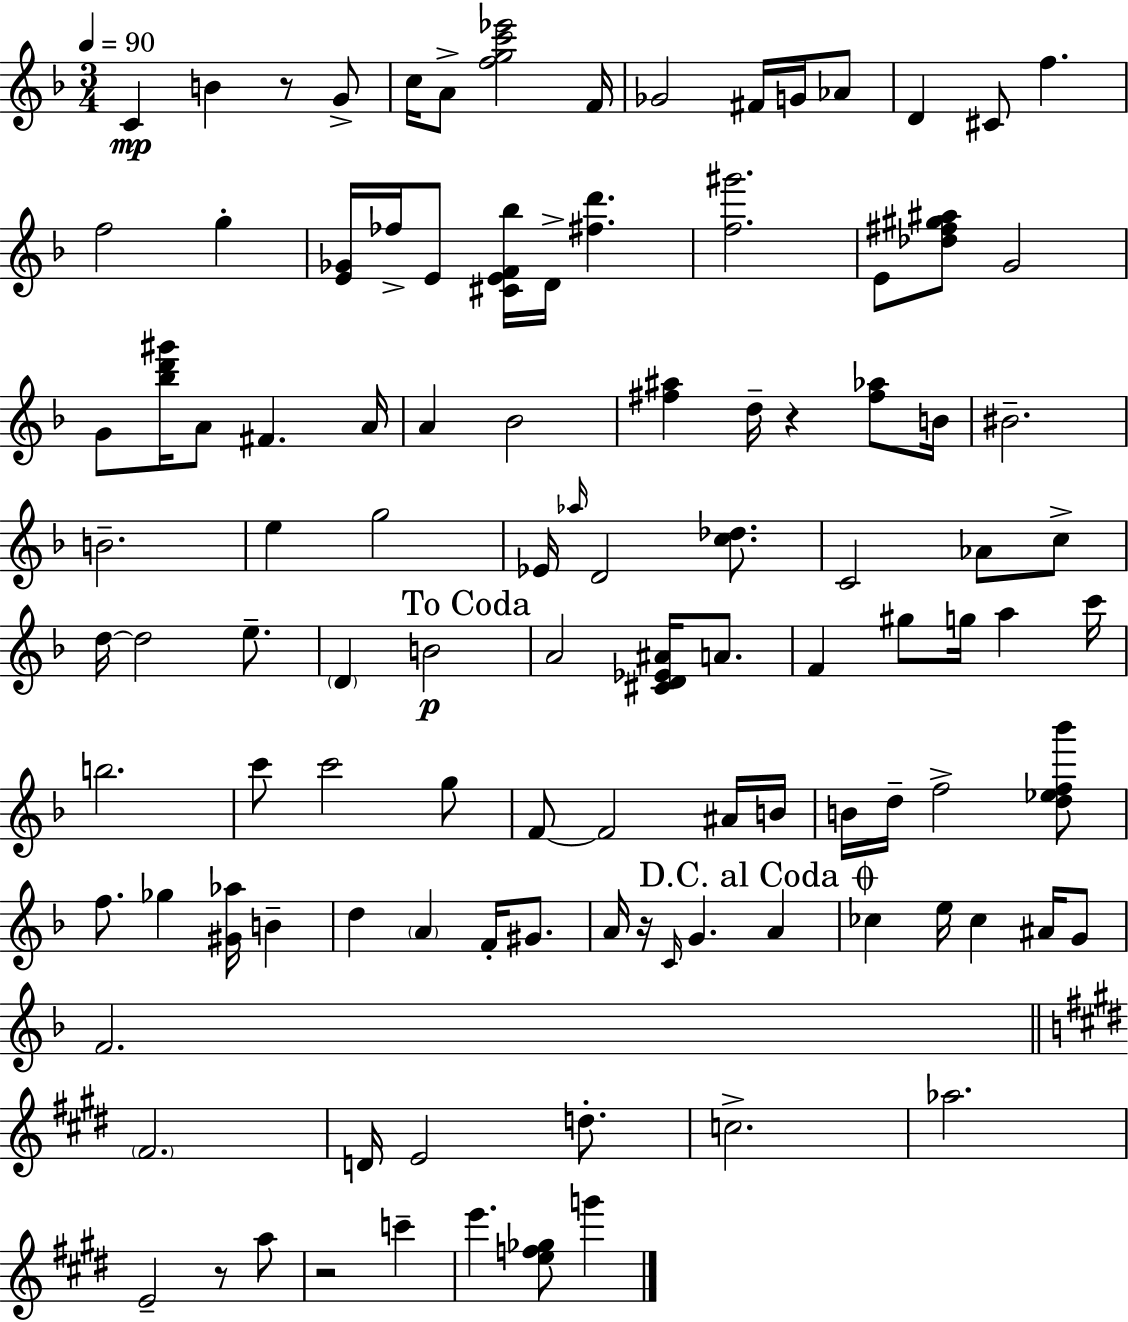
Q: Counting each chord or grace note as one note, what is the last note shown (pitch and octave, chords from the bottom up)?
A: G6